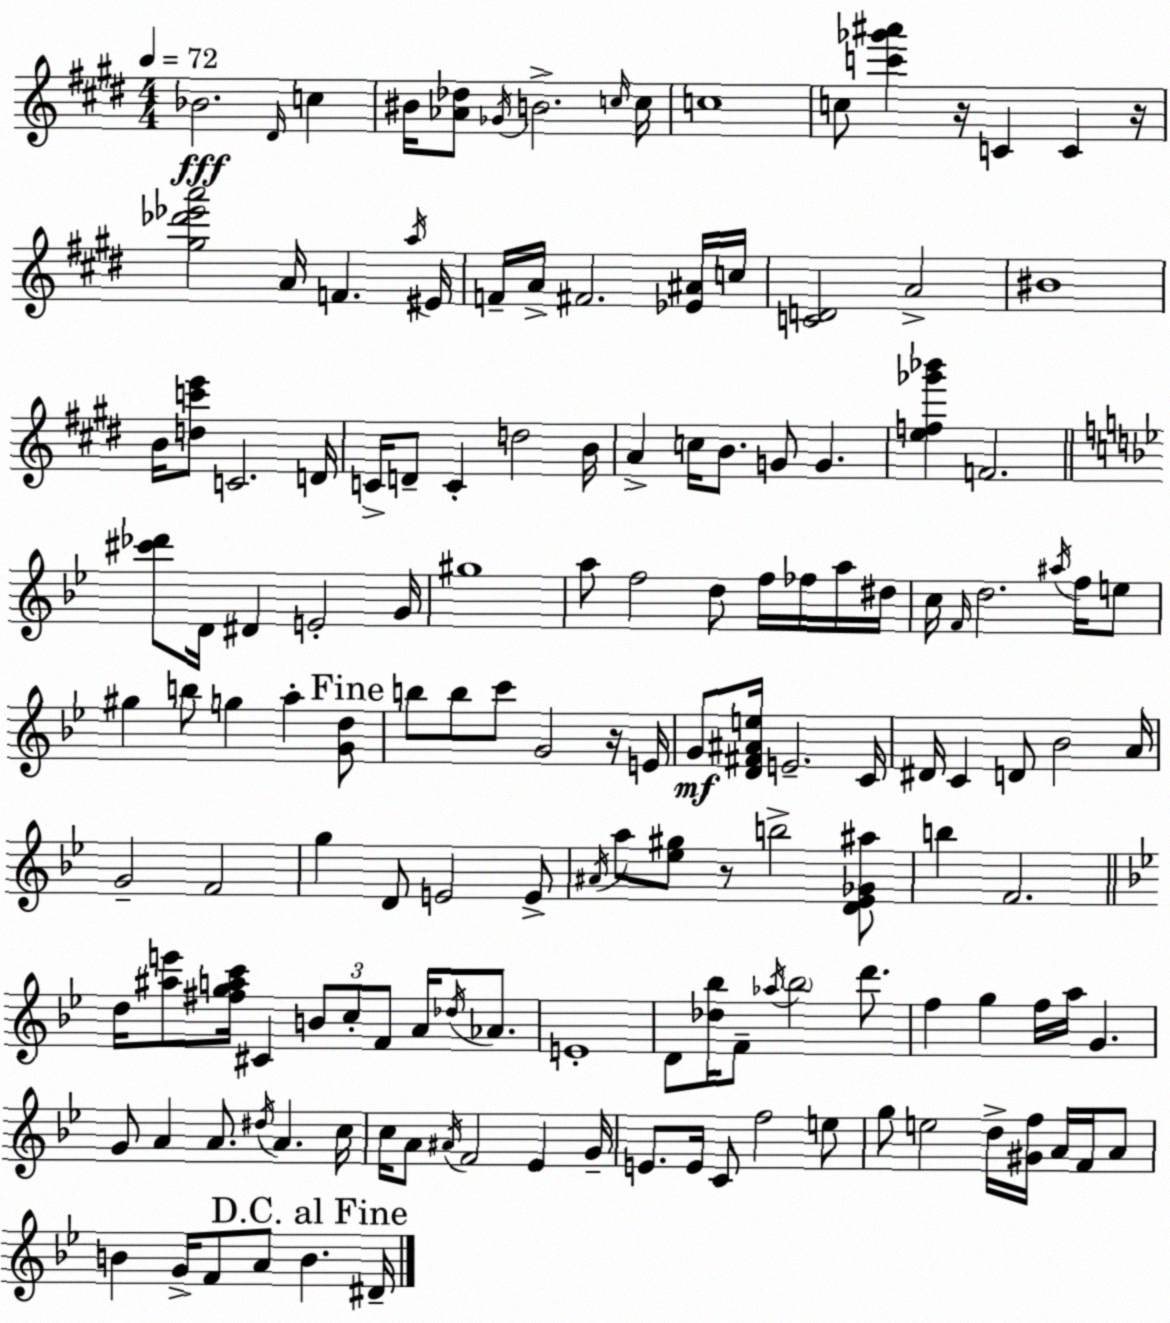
X:1
T:
M:4/4
L:1/8
Q:1/4=72
K:E
!fff!_B6 {D/2} =c2 | ^B/2 [_A_d] {/_G/2} !accent!=B6 {=c/2} =c/2 | =c8 | =c [=c'_g'^a']2 z/2 =C2 =C2 z/2 |
[g_d'_e'a']4 A/2 =F3 {/a/2} ^E/2 | !tenuto!=F/2 !accent!A/2 ^F6 [_E^A]/2 =c/2 | [=C=D]4 !accent!A4 | ^B8 |
B/2 [=d=c'e'] =C6 =D/2 | !accent!=C/2 !tenuto!=D .=C2 =d4 B/2 | !accent!A2 =c/2 B3/2 =G =G3 | [e=f_g'_b']2 =F6 ||
K:Bb
[^c'_d'] =D/2 ^D2 .=E4 G/2 | ^g8 | a f4 d f/2 _f/2 a/2 ^d/2 | c/2 {F/2} d6 {/^a/2} f/2 =e |
^g2 =b =g2 .a2 [=Gd] "^Fine"| =b =b c' G4 z/2 =E/2 | !mf!G [D^F^A=e]/2 !tenuto!=E6 C/2 | ^D/2 C2 =D B4 A/2 |
!tenuto!G4 F4 | g2 D =E4 !accent!=E | {/^A/2} =a [e^g] z !accent!=b4 [DE_G^a] | =b2 F6 ||
K:Gm
d/2 [^a=e'] [^fg=ac']/2 ^C2 (3=B .=c =F =A/2 {/_d/2} _A3/2 | .=E8 | D [_db]/2 !tenuto!F {/_a/2} b4 =d'3/2 | f2 g2 f/2 a/2 G3 |
G A2 A3/2 {/^d/2} A3 c/2 | c/2 A {/^A/2} F4 E2 !tenuto!G/2 | =E3/2 =E/2 C f4 =e | g =e4 !accent!d/2 [^Gf]/2 A/2 F/2 A |
=B2 !accent!G/2 F A =B3 !tenuto!^D/2 "^D.C. al Fine"|]